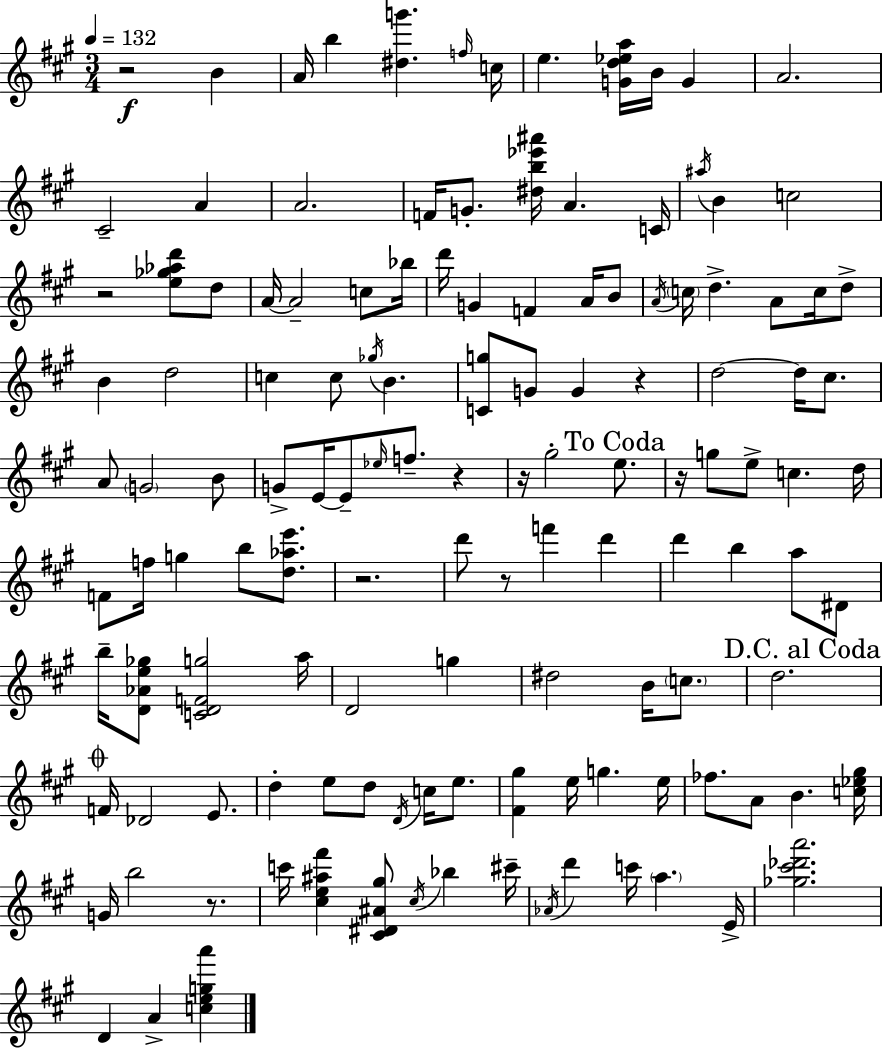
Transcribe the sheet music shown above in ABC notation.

X:1
T:
M:3/4
L:1/8
Q:1/4=132
K:A
!f!z4 B2 | A/2 b2 [^d=g']3 {=f/2} =c/2 | e3 [=Gd_ea]/2 B/2 =G2 | A6 |
!tenuto!C4 A2 | A6 | =F/2 .=G3/2 [^db_e'^a']/2 =A3 =C/2 | {/^a/2} B2 =c4 |
z4 [e_g_ad'] d | A/2- !tenuto!A4 =c _b/2 | d'/2 =G2 =F2 A/2 B | {/A/2} =c/2 !accent!d3 A =c/2 !accent!d |
B2 d4 | =c2 =c {/_g/2} B3 | [=C=g] =G =G2 z2 | d4- d/2 c3/2 |
A =G4 B | !accent!=G E/2- !tenuto!E {_e/2} !tenuto!=f3/2 z2 | z/2 .g4 e3/2 "^To Coda"| z/2 =g !accent!e =c3 d/2 |
=F =f/2 =g2 b [d_ae']3/2 | z6 | d' z =f'2 d'2 | d'2 b2 a ^D |
!tenuto!b/2 [D_Ae_g] [=CD=F=g]4 =a/2 | D4 =g2 | ^d4 B/2 =c3/2 | d6 "^D.C. al Coda"|
!coda!=F/2 _D4 E3/2 | .d2 e d {/D/2} =c/2 e3/2 | [Fg]2 e/2 =g3 e/2 | _f3/2 A B3 [=c_eg]/2 |
=G/2 b4 z3/2 | =c'/2 [^ce^af']2 [^C^D^Ag] {/^c/2} _b2 !tenuto!^c'/2 | {/_A/2} d'2 =c'/2 =a3 !accent!E/2 | [_gc'_d'a']6 |
D2 !accent!A2 [=ce=ga']2 |]